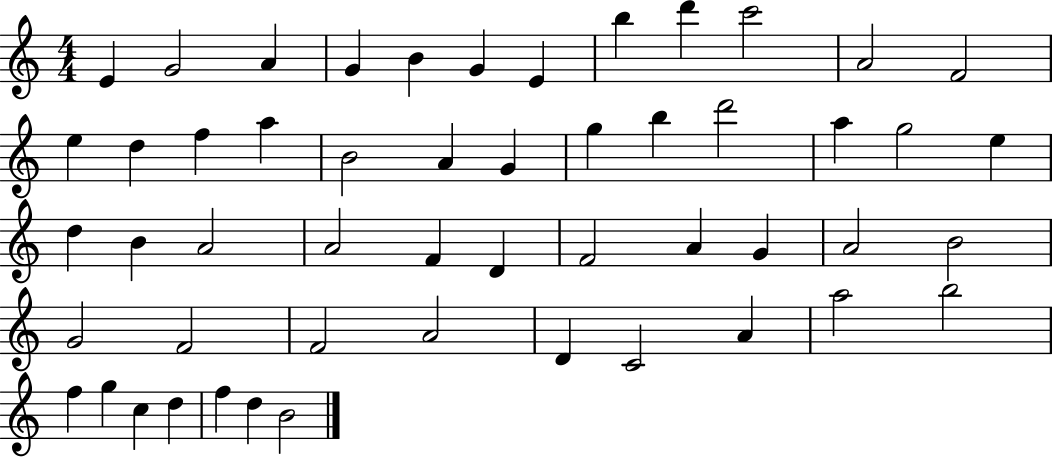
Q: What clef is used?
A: treble